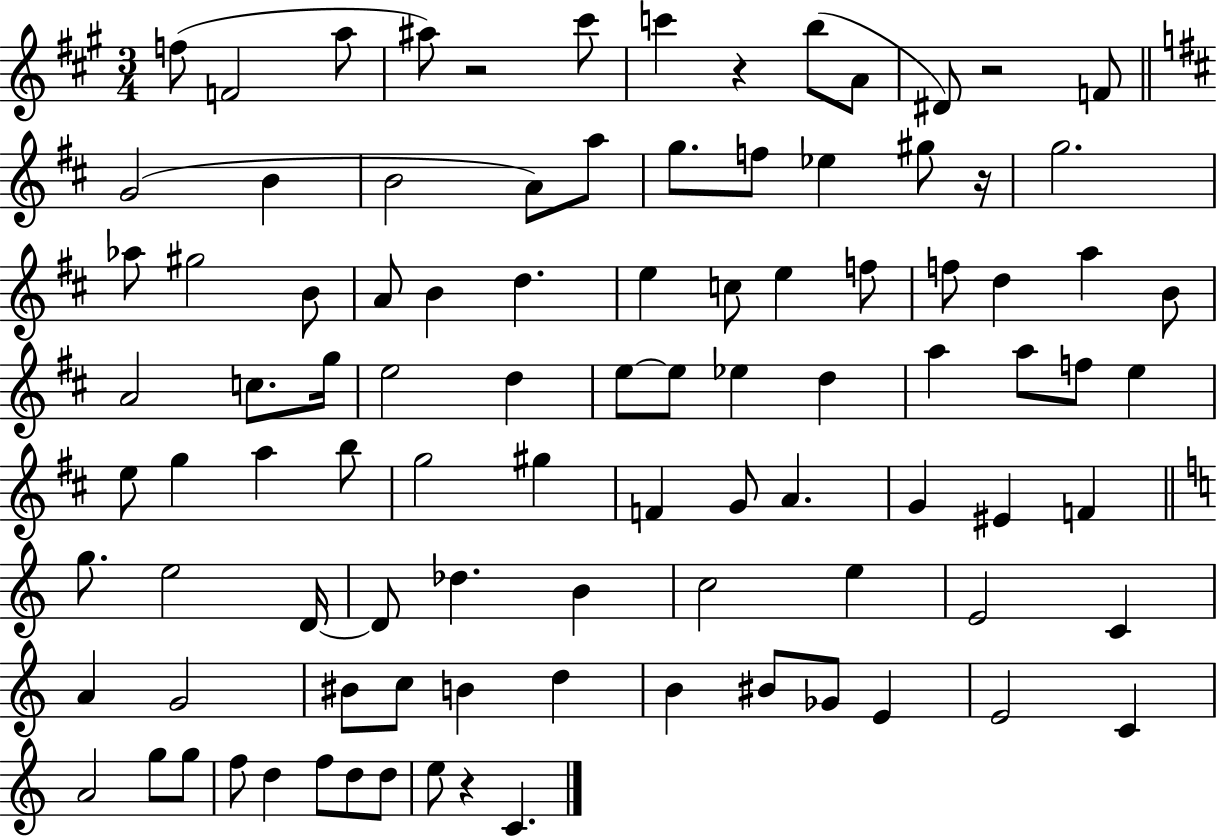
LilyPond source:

{
  \clef treble
  \numericTimeSignature
  \time 3/4
  \key a \major
  f''8( f'2 a''8 | ais''8) r2 cis'''8 | c'''4 r4 b''8( a'8 | dis'8) r2 f'8 | \break \bar "||" \break \key d \major g'2( b'4 | b'2 a'8) a''8 | g''8. f''8 ees''4 gis''8 r16 | g''2. | \break aes''8 gis''2 b'8 | a'8 b'4 d''4. | e''4 c''8 e''4 f''8 | f''8 d''4 a''4 b'8 | \break a'2 c''8. g''16 | e''2 d''4 | e''8~ e''8 ees''4 d''4 | a''4 a''8 f''8 e''4 | \break e''8 g''4 a''4 b''8 | g''2 gis''4 | f'4 g'8 a'4. | g'4 eis'4 f'4 | \break \bar "||" \break \key c \major g''8. e''2 d'16~ | d'8 des''4. b'4 | c''2 e''4 | e'2 c'4 | \break a'4 g'2 | bis'8 c''8 b'4 d''4 | b'4 bis'8 ges'8 e'4 | e'2 c'4 | \break a'2 g''8 g''8 | f''8 d''4 f''8 d''8 d''8 | e''8 r4 c'4. | \bar "|."
}